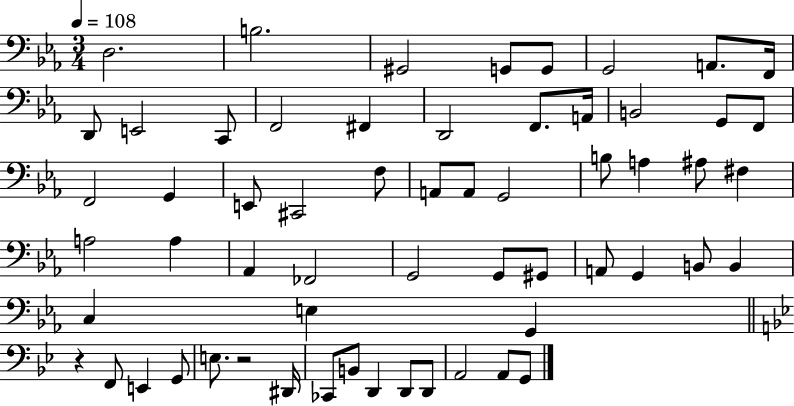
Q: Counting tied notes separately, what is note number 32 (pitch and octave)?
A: A3